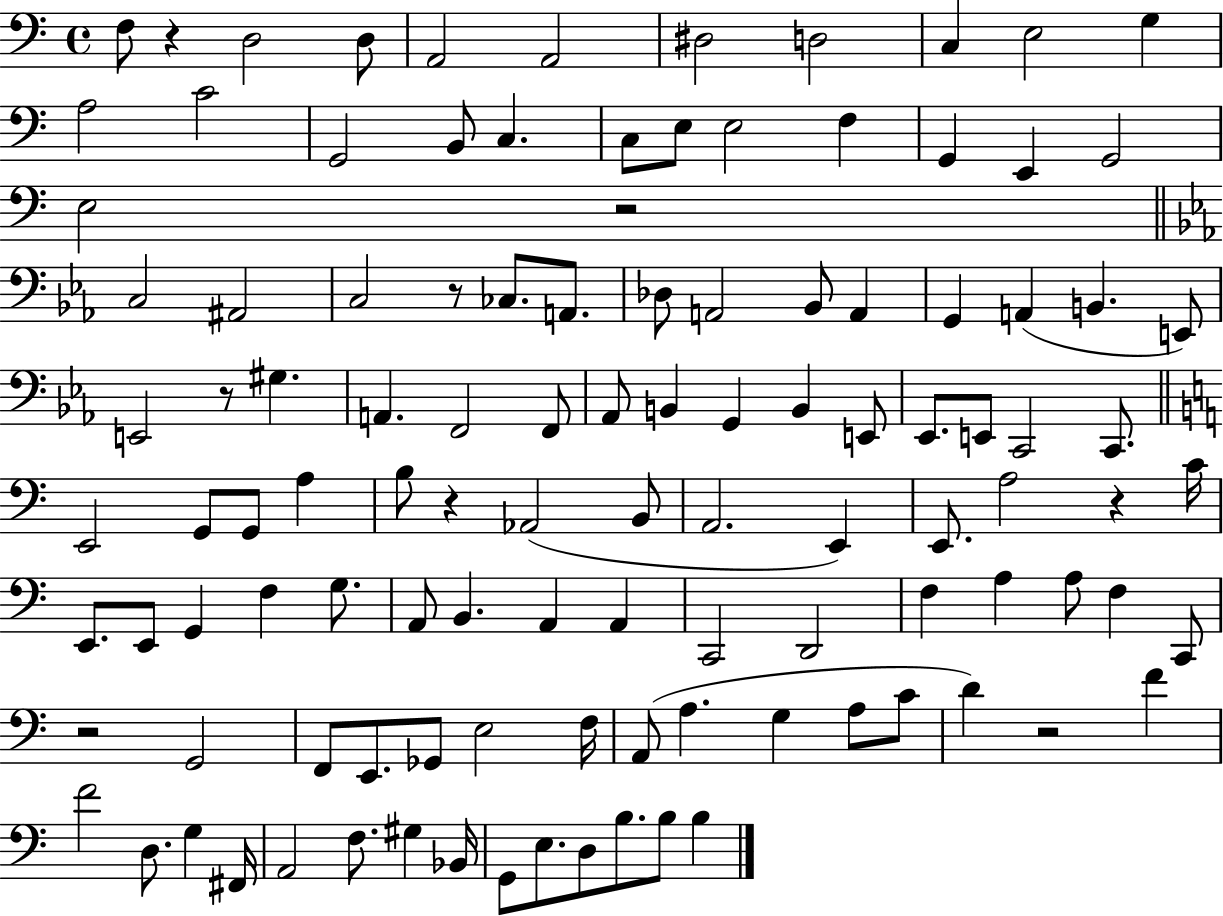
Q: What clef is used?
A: bass